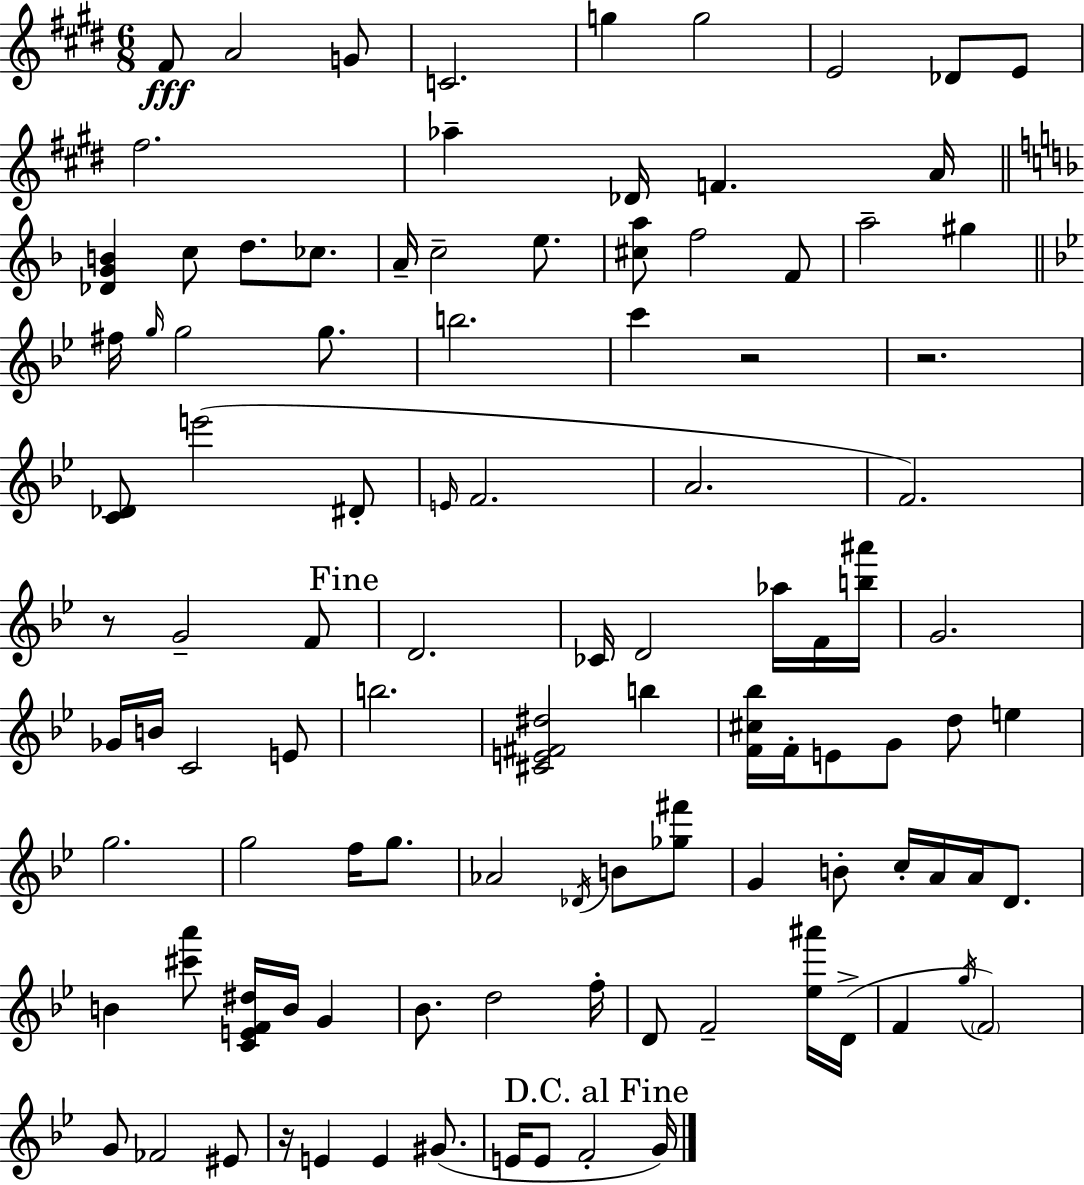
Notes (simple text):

F#4/e A4/h G4/e C4/h. G5/q G5/h E4/h Db4/e E4/e F#5/h. Ab5/q Db4/s F4/q. A4/s [Db4,G4,B4]/q C5/e D5/e. Cb5/e. A4/s C5/h E5/e. [C#5,A5]/e F5/h F4/e A5/h G#5/q F#5/s {G5/s} G5/h G5/e. B5/h. C6/q R/h R/h. [C4,Db4]/e E6/h D#4/e {E4/s} F4/h. A4/h. F4/h. R/e G4/h F4/e D4/h. Cb4/s D4/h Ab5/s F4/s [B5,A#6]/s G4/h. Gb4/s B4/s C4/h E4/e B5/h. [C#4,E4,F#4,D#5]/h B5/q [F4,C#5,Bb5]/s F4/s E4/e G4/e D5/e E5/q G5/h. G5/h F5/s G5/e. Ab4/h {Db4/s} B4/e [Gb5,F#6]/e G4/q B4/e C5/s A4/s A4/s D4/e. B4/q [C#6,A6]/e [C4,E4,F4,D#5]/s B4/s G4/q Bb4/e. D5/h F5/s D4/e F4/h [Eb5,A#6]/s D4/s F4/q {G5/s} F4/h G4/e Fb4/h E#4/e R/s E4/q E4/q G#4/e. E4/s E4/e F4/h G4/s